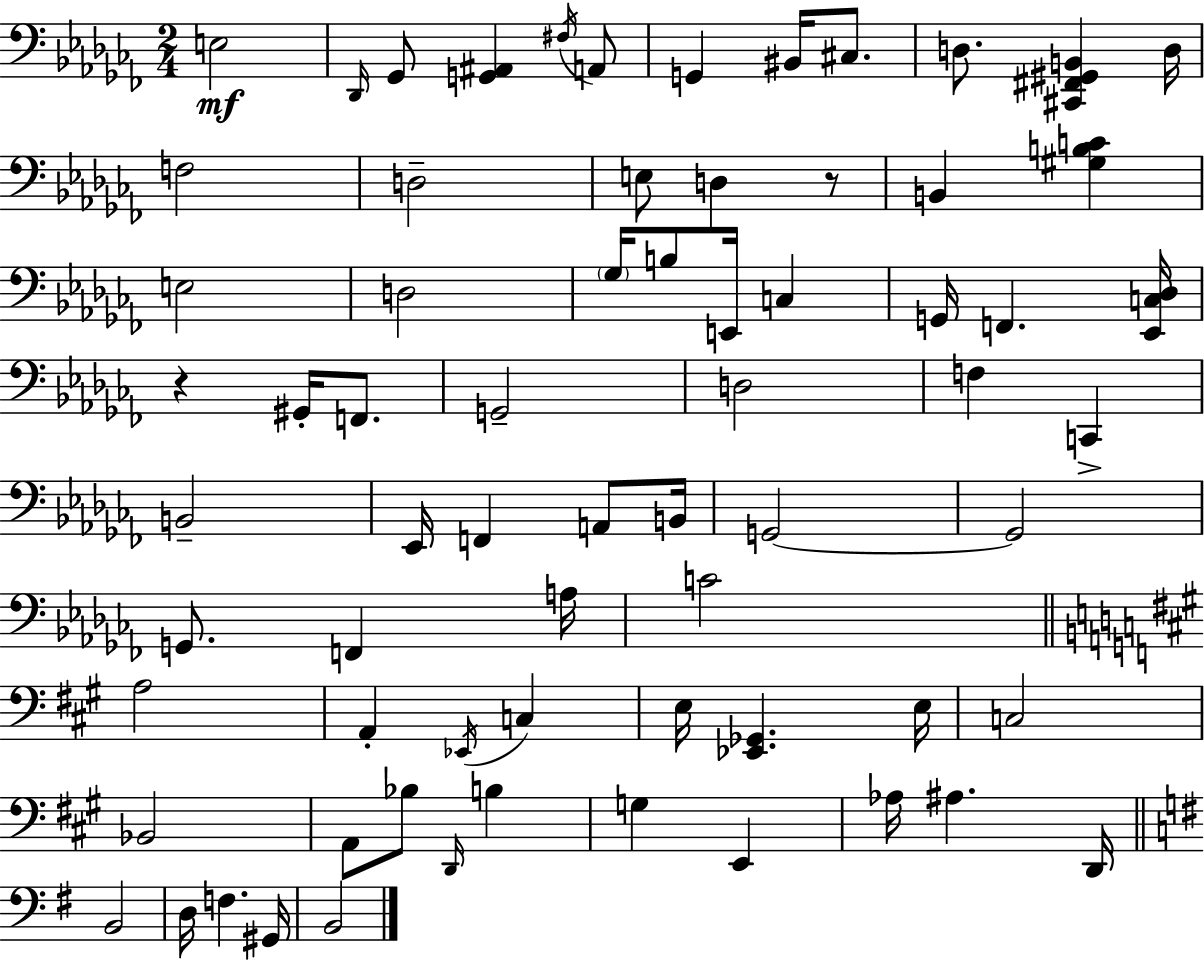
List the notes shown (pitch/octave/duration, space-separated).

E3/h {Db2/s} Gb2/e [G2,A#2]/q {F#3/s} A2/e G2/q B#2/s C#3/e. D3/e. [C#2,F#2,G#2,B2]/q D3/s F3/h D3/h E3/e D3/q R/e B2/q [G#3,B3,C4]/q E3/h D3/h Gb3/s B3/e E2/s C3/q G2/s F2/q. [Eb2,C3,Db3]/s R/q G#2/s F2/e. G2/h D3/h F3/q C2/q B2/h Eb2/s F2/q A2/e B2/s G2/h G2/h G2/e. F2/q A3/s C4/h A3/h A2/q {Eb2/s} C3/q E3/s [Eb2,Gb2]/q. E3/s C3/h Bb2/h A2/e Bb3/e {D2/s} B3/q G3/q E2/q Ab3/s A#3/q. D2/s B2/h D3/s F3/q. G#2/s B2/h